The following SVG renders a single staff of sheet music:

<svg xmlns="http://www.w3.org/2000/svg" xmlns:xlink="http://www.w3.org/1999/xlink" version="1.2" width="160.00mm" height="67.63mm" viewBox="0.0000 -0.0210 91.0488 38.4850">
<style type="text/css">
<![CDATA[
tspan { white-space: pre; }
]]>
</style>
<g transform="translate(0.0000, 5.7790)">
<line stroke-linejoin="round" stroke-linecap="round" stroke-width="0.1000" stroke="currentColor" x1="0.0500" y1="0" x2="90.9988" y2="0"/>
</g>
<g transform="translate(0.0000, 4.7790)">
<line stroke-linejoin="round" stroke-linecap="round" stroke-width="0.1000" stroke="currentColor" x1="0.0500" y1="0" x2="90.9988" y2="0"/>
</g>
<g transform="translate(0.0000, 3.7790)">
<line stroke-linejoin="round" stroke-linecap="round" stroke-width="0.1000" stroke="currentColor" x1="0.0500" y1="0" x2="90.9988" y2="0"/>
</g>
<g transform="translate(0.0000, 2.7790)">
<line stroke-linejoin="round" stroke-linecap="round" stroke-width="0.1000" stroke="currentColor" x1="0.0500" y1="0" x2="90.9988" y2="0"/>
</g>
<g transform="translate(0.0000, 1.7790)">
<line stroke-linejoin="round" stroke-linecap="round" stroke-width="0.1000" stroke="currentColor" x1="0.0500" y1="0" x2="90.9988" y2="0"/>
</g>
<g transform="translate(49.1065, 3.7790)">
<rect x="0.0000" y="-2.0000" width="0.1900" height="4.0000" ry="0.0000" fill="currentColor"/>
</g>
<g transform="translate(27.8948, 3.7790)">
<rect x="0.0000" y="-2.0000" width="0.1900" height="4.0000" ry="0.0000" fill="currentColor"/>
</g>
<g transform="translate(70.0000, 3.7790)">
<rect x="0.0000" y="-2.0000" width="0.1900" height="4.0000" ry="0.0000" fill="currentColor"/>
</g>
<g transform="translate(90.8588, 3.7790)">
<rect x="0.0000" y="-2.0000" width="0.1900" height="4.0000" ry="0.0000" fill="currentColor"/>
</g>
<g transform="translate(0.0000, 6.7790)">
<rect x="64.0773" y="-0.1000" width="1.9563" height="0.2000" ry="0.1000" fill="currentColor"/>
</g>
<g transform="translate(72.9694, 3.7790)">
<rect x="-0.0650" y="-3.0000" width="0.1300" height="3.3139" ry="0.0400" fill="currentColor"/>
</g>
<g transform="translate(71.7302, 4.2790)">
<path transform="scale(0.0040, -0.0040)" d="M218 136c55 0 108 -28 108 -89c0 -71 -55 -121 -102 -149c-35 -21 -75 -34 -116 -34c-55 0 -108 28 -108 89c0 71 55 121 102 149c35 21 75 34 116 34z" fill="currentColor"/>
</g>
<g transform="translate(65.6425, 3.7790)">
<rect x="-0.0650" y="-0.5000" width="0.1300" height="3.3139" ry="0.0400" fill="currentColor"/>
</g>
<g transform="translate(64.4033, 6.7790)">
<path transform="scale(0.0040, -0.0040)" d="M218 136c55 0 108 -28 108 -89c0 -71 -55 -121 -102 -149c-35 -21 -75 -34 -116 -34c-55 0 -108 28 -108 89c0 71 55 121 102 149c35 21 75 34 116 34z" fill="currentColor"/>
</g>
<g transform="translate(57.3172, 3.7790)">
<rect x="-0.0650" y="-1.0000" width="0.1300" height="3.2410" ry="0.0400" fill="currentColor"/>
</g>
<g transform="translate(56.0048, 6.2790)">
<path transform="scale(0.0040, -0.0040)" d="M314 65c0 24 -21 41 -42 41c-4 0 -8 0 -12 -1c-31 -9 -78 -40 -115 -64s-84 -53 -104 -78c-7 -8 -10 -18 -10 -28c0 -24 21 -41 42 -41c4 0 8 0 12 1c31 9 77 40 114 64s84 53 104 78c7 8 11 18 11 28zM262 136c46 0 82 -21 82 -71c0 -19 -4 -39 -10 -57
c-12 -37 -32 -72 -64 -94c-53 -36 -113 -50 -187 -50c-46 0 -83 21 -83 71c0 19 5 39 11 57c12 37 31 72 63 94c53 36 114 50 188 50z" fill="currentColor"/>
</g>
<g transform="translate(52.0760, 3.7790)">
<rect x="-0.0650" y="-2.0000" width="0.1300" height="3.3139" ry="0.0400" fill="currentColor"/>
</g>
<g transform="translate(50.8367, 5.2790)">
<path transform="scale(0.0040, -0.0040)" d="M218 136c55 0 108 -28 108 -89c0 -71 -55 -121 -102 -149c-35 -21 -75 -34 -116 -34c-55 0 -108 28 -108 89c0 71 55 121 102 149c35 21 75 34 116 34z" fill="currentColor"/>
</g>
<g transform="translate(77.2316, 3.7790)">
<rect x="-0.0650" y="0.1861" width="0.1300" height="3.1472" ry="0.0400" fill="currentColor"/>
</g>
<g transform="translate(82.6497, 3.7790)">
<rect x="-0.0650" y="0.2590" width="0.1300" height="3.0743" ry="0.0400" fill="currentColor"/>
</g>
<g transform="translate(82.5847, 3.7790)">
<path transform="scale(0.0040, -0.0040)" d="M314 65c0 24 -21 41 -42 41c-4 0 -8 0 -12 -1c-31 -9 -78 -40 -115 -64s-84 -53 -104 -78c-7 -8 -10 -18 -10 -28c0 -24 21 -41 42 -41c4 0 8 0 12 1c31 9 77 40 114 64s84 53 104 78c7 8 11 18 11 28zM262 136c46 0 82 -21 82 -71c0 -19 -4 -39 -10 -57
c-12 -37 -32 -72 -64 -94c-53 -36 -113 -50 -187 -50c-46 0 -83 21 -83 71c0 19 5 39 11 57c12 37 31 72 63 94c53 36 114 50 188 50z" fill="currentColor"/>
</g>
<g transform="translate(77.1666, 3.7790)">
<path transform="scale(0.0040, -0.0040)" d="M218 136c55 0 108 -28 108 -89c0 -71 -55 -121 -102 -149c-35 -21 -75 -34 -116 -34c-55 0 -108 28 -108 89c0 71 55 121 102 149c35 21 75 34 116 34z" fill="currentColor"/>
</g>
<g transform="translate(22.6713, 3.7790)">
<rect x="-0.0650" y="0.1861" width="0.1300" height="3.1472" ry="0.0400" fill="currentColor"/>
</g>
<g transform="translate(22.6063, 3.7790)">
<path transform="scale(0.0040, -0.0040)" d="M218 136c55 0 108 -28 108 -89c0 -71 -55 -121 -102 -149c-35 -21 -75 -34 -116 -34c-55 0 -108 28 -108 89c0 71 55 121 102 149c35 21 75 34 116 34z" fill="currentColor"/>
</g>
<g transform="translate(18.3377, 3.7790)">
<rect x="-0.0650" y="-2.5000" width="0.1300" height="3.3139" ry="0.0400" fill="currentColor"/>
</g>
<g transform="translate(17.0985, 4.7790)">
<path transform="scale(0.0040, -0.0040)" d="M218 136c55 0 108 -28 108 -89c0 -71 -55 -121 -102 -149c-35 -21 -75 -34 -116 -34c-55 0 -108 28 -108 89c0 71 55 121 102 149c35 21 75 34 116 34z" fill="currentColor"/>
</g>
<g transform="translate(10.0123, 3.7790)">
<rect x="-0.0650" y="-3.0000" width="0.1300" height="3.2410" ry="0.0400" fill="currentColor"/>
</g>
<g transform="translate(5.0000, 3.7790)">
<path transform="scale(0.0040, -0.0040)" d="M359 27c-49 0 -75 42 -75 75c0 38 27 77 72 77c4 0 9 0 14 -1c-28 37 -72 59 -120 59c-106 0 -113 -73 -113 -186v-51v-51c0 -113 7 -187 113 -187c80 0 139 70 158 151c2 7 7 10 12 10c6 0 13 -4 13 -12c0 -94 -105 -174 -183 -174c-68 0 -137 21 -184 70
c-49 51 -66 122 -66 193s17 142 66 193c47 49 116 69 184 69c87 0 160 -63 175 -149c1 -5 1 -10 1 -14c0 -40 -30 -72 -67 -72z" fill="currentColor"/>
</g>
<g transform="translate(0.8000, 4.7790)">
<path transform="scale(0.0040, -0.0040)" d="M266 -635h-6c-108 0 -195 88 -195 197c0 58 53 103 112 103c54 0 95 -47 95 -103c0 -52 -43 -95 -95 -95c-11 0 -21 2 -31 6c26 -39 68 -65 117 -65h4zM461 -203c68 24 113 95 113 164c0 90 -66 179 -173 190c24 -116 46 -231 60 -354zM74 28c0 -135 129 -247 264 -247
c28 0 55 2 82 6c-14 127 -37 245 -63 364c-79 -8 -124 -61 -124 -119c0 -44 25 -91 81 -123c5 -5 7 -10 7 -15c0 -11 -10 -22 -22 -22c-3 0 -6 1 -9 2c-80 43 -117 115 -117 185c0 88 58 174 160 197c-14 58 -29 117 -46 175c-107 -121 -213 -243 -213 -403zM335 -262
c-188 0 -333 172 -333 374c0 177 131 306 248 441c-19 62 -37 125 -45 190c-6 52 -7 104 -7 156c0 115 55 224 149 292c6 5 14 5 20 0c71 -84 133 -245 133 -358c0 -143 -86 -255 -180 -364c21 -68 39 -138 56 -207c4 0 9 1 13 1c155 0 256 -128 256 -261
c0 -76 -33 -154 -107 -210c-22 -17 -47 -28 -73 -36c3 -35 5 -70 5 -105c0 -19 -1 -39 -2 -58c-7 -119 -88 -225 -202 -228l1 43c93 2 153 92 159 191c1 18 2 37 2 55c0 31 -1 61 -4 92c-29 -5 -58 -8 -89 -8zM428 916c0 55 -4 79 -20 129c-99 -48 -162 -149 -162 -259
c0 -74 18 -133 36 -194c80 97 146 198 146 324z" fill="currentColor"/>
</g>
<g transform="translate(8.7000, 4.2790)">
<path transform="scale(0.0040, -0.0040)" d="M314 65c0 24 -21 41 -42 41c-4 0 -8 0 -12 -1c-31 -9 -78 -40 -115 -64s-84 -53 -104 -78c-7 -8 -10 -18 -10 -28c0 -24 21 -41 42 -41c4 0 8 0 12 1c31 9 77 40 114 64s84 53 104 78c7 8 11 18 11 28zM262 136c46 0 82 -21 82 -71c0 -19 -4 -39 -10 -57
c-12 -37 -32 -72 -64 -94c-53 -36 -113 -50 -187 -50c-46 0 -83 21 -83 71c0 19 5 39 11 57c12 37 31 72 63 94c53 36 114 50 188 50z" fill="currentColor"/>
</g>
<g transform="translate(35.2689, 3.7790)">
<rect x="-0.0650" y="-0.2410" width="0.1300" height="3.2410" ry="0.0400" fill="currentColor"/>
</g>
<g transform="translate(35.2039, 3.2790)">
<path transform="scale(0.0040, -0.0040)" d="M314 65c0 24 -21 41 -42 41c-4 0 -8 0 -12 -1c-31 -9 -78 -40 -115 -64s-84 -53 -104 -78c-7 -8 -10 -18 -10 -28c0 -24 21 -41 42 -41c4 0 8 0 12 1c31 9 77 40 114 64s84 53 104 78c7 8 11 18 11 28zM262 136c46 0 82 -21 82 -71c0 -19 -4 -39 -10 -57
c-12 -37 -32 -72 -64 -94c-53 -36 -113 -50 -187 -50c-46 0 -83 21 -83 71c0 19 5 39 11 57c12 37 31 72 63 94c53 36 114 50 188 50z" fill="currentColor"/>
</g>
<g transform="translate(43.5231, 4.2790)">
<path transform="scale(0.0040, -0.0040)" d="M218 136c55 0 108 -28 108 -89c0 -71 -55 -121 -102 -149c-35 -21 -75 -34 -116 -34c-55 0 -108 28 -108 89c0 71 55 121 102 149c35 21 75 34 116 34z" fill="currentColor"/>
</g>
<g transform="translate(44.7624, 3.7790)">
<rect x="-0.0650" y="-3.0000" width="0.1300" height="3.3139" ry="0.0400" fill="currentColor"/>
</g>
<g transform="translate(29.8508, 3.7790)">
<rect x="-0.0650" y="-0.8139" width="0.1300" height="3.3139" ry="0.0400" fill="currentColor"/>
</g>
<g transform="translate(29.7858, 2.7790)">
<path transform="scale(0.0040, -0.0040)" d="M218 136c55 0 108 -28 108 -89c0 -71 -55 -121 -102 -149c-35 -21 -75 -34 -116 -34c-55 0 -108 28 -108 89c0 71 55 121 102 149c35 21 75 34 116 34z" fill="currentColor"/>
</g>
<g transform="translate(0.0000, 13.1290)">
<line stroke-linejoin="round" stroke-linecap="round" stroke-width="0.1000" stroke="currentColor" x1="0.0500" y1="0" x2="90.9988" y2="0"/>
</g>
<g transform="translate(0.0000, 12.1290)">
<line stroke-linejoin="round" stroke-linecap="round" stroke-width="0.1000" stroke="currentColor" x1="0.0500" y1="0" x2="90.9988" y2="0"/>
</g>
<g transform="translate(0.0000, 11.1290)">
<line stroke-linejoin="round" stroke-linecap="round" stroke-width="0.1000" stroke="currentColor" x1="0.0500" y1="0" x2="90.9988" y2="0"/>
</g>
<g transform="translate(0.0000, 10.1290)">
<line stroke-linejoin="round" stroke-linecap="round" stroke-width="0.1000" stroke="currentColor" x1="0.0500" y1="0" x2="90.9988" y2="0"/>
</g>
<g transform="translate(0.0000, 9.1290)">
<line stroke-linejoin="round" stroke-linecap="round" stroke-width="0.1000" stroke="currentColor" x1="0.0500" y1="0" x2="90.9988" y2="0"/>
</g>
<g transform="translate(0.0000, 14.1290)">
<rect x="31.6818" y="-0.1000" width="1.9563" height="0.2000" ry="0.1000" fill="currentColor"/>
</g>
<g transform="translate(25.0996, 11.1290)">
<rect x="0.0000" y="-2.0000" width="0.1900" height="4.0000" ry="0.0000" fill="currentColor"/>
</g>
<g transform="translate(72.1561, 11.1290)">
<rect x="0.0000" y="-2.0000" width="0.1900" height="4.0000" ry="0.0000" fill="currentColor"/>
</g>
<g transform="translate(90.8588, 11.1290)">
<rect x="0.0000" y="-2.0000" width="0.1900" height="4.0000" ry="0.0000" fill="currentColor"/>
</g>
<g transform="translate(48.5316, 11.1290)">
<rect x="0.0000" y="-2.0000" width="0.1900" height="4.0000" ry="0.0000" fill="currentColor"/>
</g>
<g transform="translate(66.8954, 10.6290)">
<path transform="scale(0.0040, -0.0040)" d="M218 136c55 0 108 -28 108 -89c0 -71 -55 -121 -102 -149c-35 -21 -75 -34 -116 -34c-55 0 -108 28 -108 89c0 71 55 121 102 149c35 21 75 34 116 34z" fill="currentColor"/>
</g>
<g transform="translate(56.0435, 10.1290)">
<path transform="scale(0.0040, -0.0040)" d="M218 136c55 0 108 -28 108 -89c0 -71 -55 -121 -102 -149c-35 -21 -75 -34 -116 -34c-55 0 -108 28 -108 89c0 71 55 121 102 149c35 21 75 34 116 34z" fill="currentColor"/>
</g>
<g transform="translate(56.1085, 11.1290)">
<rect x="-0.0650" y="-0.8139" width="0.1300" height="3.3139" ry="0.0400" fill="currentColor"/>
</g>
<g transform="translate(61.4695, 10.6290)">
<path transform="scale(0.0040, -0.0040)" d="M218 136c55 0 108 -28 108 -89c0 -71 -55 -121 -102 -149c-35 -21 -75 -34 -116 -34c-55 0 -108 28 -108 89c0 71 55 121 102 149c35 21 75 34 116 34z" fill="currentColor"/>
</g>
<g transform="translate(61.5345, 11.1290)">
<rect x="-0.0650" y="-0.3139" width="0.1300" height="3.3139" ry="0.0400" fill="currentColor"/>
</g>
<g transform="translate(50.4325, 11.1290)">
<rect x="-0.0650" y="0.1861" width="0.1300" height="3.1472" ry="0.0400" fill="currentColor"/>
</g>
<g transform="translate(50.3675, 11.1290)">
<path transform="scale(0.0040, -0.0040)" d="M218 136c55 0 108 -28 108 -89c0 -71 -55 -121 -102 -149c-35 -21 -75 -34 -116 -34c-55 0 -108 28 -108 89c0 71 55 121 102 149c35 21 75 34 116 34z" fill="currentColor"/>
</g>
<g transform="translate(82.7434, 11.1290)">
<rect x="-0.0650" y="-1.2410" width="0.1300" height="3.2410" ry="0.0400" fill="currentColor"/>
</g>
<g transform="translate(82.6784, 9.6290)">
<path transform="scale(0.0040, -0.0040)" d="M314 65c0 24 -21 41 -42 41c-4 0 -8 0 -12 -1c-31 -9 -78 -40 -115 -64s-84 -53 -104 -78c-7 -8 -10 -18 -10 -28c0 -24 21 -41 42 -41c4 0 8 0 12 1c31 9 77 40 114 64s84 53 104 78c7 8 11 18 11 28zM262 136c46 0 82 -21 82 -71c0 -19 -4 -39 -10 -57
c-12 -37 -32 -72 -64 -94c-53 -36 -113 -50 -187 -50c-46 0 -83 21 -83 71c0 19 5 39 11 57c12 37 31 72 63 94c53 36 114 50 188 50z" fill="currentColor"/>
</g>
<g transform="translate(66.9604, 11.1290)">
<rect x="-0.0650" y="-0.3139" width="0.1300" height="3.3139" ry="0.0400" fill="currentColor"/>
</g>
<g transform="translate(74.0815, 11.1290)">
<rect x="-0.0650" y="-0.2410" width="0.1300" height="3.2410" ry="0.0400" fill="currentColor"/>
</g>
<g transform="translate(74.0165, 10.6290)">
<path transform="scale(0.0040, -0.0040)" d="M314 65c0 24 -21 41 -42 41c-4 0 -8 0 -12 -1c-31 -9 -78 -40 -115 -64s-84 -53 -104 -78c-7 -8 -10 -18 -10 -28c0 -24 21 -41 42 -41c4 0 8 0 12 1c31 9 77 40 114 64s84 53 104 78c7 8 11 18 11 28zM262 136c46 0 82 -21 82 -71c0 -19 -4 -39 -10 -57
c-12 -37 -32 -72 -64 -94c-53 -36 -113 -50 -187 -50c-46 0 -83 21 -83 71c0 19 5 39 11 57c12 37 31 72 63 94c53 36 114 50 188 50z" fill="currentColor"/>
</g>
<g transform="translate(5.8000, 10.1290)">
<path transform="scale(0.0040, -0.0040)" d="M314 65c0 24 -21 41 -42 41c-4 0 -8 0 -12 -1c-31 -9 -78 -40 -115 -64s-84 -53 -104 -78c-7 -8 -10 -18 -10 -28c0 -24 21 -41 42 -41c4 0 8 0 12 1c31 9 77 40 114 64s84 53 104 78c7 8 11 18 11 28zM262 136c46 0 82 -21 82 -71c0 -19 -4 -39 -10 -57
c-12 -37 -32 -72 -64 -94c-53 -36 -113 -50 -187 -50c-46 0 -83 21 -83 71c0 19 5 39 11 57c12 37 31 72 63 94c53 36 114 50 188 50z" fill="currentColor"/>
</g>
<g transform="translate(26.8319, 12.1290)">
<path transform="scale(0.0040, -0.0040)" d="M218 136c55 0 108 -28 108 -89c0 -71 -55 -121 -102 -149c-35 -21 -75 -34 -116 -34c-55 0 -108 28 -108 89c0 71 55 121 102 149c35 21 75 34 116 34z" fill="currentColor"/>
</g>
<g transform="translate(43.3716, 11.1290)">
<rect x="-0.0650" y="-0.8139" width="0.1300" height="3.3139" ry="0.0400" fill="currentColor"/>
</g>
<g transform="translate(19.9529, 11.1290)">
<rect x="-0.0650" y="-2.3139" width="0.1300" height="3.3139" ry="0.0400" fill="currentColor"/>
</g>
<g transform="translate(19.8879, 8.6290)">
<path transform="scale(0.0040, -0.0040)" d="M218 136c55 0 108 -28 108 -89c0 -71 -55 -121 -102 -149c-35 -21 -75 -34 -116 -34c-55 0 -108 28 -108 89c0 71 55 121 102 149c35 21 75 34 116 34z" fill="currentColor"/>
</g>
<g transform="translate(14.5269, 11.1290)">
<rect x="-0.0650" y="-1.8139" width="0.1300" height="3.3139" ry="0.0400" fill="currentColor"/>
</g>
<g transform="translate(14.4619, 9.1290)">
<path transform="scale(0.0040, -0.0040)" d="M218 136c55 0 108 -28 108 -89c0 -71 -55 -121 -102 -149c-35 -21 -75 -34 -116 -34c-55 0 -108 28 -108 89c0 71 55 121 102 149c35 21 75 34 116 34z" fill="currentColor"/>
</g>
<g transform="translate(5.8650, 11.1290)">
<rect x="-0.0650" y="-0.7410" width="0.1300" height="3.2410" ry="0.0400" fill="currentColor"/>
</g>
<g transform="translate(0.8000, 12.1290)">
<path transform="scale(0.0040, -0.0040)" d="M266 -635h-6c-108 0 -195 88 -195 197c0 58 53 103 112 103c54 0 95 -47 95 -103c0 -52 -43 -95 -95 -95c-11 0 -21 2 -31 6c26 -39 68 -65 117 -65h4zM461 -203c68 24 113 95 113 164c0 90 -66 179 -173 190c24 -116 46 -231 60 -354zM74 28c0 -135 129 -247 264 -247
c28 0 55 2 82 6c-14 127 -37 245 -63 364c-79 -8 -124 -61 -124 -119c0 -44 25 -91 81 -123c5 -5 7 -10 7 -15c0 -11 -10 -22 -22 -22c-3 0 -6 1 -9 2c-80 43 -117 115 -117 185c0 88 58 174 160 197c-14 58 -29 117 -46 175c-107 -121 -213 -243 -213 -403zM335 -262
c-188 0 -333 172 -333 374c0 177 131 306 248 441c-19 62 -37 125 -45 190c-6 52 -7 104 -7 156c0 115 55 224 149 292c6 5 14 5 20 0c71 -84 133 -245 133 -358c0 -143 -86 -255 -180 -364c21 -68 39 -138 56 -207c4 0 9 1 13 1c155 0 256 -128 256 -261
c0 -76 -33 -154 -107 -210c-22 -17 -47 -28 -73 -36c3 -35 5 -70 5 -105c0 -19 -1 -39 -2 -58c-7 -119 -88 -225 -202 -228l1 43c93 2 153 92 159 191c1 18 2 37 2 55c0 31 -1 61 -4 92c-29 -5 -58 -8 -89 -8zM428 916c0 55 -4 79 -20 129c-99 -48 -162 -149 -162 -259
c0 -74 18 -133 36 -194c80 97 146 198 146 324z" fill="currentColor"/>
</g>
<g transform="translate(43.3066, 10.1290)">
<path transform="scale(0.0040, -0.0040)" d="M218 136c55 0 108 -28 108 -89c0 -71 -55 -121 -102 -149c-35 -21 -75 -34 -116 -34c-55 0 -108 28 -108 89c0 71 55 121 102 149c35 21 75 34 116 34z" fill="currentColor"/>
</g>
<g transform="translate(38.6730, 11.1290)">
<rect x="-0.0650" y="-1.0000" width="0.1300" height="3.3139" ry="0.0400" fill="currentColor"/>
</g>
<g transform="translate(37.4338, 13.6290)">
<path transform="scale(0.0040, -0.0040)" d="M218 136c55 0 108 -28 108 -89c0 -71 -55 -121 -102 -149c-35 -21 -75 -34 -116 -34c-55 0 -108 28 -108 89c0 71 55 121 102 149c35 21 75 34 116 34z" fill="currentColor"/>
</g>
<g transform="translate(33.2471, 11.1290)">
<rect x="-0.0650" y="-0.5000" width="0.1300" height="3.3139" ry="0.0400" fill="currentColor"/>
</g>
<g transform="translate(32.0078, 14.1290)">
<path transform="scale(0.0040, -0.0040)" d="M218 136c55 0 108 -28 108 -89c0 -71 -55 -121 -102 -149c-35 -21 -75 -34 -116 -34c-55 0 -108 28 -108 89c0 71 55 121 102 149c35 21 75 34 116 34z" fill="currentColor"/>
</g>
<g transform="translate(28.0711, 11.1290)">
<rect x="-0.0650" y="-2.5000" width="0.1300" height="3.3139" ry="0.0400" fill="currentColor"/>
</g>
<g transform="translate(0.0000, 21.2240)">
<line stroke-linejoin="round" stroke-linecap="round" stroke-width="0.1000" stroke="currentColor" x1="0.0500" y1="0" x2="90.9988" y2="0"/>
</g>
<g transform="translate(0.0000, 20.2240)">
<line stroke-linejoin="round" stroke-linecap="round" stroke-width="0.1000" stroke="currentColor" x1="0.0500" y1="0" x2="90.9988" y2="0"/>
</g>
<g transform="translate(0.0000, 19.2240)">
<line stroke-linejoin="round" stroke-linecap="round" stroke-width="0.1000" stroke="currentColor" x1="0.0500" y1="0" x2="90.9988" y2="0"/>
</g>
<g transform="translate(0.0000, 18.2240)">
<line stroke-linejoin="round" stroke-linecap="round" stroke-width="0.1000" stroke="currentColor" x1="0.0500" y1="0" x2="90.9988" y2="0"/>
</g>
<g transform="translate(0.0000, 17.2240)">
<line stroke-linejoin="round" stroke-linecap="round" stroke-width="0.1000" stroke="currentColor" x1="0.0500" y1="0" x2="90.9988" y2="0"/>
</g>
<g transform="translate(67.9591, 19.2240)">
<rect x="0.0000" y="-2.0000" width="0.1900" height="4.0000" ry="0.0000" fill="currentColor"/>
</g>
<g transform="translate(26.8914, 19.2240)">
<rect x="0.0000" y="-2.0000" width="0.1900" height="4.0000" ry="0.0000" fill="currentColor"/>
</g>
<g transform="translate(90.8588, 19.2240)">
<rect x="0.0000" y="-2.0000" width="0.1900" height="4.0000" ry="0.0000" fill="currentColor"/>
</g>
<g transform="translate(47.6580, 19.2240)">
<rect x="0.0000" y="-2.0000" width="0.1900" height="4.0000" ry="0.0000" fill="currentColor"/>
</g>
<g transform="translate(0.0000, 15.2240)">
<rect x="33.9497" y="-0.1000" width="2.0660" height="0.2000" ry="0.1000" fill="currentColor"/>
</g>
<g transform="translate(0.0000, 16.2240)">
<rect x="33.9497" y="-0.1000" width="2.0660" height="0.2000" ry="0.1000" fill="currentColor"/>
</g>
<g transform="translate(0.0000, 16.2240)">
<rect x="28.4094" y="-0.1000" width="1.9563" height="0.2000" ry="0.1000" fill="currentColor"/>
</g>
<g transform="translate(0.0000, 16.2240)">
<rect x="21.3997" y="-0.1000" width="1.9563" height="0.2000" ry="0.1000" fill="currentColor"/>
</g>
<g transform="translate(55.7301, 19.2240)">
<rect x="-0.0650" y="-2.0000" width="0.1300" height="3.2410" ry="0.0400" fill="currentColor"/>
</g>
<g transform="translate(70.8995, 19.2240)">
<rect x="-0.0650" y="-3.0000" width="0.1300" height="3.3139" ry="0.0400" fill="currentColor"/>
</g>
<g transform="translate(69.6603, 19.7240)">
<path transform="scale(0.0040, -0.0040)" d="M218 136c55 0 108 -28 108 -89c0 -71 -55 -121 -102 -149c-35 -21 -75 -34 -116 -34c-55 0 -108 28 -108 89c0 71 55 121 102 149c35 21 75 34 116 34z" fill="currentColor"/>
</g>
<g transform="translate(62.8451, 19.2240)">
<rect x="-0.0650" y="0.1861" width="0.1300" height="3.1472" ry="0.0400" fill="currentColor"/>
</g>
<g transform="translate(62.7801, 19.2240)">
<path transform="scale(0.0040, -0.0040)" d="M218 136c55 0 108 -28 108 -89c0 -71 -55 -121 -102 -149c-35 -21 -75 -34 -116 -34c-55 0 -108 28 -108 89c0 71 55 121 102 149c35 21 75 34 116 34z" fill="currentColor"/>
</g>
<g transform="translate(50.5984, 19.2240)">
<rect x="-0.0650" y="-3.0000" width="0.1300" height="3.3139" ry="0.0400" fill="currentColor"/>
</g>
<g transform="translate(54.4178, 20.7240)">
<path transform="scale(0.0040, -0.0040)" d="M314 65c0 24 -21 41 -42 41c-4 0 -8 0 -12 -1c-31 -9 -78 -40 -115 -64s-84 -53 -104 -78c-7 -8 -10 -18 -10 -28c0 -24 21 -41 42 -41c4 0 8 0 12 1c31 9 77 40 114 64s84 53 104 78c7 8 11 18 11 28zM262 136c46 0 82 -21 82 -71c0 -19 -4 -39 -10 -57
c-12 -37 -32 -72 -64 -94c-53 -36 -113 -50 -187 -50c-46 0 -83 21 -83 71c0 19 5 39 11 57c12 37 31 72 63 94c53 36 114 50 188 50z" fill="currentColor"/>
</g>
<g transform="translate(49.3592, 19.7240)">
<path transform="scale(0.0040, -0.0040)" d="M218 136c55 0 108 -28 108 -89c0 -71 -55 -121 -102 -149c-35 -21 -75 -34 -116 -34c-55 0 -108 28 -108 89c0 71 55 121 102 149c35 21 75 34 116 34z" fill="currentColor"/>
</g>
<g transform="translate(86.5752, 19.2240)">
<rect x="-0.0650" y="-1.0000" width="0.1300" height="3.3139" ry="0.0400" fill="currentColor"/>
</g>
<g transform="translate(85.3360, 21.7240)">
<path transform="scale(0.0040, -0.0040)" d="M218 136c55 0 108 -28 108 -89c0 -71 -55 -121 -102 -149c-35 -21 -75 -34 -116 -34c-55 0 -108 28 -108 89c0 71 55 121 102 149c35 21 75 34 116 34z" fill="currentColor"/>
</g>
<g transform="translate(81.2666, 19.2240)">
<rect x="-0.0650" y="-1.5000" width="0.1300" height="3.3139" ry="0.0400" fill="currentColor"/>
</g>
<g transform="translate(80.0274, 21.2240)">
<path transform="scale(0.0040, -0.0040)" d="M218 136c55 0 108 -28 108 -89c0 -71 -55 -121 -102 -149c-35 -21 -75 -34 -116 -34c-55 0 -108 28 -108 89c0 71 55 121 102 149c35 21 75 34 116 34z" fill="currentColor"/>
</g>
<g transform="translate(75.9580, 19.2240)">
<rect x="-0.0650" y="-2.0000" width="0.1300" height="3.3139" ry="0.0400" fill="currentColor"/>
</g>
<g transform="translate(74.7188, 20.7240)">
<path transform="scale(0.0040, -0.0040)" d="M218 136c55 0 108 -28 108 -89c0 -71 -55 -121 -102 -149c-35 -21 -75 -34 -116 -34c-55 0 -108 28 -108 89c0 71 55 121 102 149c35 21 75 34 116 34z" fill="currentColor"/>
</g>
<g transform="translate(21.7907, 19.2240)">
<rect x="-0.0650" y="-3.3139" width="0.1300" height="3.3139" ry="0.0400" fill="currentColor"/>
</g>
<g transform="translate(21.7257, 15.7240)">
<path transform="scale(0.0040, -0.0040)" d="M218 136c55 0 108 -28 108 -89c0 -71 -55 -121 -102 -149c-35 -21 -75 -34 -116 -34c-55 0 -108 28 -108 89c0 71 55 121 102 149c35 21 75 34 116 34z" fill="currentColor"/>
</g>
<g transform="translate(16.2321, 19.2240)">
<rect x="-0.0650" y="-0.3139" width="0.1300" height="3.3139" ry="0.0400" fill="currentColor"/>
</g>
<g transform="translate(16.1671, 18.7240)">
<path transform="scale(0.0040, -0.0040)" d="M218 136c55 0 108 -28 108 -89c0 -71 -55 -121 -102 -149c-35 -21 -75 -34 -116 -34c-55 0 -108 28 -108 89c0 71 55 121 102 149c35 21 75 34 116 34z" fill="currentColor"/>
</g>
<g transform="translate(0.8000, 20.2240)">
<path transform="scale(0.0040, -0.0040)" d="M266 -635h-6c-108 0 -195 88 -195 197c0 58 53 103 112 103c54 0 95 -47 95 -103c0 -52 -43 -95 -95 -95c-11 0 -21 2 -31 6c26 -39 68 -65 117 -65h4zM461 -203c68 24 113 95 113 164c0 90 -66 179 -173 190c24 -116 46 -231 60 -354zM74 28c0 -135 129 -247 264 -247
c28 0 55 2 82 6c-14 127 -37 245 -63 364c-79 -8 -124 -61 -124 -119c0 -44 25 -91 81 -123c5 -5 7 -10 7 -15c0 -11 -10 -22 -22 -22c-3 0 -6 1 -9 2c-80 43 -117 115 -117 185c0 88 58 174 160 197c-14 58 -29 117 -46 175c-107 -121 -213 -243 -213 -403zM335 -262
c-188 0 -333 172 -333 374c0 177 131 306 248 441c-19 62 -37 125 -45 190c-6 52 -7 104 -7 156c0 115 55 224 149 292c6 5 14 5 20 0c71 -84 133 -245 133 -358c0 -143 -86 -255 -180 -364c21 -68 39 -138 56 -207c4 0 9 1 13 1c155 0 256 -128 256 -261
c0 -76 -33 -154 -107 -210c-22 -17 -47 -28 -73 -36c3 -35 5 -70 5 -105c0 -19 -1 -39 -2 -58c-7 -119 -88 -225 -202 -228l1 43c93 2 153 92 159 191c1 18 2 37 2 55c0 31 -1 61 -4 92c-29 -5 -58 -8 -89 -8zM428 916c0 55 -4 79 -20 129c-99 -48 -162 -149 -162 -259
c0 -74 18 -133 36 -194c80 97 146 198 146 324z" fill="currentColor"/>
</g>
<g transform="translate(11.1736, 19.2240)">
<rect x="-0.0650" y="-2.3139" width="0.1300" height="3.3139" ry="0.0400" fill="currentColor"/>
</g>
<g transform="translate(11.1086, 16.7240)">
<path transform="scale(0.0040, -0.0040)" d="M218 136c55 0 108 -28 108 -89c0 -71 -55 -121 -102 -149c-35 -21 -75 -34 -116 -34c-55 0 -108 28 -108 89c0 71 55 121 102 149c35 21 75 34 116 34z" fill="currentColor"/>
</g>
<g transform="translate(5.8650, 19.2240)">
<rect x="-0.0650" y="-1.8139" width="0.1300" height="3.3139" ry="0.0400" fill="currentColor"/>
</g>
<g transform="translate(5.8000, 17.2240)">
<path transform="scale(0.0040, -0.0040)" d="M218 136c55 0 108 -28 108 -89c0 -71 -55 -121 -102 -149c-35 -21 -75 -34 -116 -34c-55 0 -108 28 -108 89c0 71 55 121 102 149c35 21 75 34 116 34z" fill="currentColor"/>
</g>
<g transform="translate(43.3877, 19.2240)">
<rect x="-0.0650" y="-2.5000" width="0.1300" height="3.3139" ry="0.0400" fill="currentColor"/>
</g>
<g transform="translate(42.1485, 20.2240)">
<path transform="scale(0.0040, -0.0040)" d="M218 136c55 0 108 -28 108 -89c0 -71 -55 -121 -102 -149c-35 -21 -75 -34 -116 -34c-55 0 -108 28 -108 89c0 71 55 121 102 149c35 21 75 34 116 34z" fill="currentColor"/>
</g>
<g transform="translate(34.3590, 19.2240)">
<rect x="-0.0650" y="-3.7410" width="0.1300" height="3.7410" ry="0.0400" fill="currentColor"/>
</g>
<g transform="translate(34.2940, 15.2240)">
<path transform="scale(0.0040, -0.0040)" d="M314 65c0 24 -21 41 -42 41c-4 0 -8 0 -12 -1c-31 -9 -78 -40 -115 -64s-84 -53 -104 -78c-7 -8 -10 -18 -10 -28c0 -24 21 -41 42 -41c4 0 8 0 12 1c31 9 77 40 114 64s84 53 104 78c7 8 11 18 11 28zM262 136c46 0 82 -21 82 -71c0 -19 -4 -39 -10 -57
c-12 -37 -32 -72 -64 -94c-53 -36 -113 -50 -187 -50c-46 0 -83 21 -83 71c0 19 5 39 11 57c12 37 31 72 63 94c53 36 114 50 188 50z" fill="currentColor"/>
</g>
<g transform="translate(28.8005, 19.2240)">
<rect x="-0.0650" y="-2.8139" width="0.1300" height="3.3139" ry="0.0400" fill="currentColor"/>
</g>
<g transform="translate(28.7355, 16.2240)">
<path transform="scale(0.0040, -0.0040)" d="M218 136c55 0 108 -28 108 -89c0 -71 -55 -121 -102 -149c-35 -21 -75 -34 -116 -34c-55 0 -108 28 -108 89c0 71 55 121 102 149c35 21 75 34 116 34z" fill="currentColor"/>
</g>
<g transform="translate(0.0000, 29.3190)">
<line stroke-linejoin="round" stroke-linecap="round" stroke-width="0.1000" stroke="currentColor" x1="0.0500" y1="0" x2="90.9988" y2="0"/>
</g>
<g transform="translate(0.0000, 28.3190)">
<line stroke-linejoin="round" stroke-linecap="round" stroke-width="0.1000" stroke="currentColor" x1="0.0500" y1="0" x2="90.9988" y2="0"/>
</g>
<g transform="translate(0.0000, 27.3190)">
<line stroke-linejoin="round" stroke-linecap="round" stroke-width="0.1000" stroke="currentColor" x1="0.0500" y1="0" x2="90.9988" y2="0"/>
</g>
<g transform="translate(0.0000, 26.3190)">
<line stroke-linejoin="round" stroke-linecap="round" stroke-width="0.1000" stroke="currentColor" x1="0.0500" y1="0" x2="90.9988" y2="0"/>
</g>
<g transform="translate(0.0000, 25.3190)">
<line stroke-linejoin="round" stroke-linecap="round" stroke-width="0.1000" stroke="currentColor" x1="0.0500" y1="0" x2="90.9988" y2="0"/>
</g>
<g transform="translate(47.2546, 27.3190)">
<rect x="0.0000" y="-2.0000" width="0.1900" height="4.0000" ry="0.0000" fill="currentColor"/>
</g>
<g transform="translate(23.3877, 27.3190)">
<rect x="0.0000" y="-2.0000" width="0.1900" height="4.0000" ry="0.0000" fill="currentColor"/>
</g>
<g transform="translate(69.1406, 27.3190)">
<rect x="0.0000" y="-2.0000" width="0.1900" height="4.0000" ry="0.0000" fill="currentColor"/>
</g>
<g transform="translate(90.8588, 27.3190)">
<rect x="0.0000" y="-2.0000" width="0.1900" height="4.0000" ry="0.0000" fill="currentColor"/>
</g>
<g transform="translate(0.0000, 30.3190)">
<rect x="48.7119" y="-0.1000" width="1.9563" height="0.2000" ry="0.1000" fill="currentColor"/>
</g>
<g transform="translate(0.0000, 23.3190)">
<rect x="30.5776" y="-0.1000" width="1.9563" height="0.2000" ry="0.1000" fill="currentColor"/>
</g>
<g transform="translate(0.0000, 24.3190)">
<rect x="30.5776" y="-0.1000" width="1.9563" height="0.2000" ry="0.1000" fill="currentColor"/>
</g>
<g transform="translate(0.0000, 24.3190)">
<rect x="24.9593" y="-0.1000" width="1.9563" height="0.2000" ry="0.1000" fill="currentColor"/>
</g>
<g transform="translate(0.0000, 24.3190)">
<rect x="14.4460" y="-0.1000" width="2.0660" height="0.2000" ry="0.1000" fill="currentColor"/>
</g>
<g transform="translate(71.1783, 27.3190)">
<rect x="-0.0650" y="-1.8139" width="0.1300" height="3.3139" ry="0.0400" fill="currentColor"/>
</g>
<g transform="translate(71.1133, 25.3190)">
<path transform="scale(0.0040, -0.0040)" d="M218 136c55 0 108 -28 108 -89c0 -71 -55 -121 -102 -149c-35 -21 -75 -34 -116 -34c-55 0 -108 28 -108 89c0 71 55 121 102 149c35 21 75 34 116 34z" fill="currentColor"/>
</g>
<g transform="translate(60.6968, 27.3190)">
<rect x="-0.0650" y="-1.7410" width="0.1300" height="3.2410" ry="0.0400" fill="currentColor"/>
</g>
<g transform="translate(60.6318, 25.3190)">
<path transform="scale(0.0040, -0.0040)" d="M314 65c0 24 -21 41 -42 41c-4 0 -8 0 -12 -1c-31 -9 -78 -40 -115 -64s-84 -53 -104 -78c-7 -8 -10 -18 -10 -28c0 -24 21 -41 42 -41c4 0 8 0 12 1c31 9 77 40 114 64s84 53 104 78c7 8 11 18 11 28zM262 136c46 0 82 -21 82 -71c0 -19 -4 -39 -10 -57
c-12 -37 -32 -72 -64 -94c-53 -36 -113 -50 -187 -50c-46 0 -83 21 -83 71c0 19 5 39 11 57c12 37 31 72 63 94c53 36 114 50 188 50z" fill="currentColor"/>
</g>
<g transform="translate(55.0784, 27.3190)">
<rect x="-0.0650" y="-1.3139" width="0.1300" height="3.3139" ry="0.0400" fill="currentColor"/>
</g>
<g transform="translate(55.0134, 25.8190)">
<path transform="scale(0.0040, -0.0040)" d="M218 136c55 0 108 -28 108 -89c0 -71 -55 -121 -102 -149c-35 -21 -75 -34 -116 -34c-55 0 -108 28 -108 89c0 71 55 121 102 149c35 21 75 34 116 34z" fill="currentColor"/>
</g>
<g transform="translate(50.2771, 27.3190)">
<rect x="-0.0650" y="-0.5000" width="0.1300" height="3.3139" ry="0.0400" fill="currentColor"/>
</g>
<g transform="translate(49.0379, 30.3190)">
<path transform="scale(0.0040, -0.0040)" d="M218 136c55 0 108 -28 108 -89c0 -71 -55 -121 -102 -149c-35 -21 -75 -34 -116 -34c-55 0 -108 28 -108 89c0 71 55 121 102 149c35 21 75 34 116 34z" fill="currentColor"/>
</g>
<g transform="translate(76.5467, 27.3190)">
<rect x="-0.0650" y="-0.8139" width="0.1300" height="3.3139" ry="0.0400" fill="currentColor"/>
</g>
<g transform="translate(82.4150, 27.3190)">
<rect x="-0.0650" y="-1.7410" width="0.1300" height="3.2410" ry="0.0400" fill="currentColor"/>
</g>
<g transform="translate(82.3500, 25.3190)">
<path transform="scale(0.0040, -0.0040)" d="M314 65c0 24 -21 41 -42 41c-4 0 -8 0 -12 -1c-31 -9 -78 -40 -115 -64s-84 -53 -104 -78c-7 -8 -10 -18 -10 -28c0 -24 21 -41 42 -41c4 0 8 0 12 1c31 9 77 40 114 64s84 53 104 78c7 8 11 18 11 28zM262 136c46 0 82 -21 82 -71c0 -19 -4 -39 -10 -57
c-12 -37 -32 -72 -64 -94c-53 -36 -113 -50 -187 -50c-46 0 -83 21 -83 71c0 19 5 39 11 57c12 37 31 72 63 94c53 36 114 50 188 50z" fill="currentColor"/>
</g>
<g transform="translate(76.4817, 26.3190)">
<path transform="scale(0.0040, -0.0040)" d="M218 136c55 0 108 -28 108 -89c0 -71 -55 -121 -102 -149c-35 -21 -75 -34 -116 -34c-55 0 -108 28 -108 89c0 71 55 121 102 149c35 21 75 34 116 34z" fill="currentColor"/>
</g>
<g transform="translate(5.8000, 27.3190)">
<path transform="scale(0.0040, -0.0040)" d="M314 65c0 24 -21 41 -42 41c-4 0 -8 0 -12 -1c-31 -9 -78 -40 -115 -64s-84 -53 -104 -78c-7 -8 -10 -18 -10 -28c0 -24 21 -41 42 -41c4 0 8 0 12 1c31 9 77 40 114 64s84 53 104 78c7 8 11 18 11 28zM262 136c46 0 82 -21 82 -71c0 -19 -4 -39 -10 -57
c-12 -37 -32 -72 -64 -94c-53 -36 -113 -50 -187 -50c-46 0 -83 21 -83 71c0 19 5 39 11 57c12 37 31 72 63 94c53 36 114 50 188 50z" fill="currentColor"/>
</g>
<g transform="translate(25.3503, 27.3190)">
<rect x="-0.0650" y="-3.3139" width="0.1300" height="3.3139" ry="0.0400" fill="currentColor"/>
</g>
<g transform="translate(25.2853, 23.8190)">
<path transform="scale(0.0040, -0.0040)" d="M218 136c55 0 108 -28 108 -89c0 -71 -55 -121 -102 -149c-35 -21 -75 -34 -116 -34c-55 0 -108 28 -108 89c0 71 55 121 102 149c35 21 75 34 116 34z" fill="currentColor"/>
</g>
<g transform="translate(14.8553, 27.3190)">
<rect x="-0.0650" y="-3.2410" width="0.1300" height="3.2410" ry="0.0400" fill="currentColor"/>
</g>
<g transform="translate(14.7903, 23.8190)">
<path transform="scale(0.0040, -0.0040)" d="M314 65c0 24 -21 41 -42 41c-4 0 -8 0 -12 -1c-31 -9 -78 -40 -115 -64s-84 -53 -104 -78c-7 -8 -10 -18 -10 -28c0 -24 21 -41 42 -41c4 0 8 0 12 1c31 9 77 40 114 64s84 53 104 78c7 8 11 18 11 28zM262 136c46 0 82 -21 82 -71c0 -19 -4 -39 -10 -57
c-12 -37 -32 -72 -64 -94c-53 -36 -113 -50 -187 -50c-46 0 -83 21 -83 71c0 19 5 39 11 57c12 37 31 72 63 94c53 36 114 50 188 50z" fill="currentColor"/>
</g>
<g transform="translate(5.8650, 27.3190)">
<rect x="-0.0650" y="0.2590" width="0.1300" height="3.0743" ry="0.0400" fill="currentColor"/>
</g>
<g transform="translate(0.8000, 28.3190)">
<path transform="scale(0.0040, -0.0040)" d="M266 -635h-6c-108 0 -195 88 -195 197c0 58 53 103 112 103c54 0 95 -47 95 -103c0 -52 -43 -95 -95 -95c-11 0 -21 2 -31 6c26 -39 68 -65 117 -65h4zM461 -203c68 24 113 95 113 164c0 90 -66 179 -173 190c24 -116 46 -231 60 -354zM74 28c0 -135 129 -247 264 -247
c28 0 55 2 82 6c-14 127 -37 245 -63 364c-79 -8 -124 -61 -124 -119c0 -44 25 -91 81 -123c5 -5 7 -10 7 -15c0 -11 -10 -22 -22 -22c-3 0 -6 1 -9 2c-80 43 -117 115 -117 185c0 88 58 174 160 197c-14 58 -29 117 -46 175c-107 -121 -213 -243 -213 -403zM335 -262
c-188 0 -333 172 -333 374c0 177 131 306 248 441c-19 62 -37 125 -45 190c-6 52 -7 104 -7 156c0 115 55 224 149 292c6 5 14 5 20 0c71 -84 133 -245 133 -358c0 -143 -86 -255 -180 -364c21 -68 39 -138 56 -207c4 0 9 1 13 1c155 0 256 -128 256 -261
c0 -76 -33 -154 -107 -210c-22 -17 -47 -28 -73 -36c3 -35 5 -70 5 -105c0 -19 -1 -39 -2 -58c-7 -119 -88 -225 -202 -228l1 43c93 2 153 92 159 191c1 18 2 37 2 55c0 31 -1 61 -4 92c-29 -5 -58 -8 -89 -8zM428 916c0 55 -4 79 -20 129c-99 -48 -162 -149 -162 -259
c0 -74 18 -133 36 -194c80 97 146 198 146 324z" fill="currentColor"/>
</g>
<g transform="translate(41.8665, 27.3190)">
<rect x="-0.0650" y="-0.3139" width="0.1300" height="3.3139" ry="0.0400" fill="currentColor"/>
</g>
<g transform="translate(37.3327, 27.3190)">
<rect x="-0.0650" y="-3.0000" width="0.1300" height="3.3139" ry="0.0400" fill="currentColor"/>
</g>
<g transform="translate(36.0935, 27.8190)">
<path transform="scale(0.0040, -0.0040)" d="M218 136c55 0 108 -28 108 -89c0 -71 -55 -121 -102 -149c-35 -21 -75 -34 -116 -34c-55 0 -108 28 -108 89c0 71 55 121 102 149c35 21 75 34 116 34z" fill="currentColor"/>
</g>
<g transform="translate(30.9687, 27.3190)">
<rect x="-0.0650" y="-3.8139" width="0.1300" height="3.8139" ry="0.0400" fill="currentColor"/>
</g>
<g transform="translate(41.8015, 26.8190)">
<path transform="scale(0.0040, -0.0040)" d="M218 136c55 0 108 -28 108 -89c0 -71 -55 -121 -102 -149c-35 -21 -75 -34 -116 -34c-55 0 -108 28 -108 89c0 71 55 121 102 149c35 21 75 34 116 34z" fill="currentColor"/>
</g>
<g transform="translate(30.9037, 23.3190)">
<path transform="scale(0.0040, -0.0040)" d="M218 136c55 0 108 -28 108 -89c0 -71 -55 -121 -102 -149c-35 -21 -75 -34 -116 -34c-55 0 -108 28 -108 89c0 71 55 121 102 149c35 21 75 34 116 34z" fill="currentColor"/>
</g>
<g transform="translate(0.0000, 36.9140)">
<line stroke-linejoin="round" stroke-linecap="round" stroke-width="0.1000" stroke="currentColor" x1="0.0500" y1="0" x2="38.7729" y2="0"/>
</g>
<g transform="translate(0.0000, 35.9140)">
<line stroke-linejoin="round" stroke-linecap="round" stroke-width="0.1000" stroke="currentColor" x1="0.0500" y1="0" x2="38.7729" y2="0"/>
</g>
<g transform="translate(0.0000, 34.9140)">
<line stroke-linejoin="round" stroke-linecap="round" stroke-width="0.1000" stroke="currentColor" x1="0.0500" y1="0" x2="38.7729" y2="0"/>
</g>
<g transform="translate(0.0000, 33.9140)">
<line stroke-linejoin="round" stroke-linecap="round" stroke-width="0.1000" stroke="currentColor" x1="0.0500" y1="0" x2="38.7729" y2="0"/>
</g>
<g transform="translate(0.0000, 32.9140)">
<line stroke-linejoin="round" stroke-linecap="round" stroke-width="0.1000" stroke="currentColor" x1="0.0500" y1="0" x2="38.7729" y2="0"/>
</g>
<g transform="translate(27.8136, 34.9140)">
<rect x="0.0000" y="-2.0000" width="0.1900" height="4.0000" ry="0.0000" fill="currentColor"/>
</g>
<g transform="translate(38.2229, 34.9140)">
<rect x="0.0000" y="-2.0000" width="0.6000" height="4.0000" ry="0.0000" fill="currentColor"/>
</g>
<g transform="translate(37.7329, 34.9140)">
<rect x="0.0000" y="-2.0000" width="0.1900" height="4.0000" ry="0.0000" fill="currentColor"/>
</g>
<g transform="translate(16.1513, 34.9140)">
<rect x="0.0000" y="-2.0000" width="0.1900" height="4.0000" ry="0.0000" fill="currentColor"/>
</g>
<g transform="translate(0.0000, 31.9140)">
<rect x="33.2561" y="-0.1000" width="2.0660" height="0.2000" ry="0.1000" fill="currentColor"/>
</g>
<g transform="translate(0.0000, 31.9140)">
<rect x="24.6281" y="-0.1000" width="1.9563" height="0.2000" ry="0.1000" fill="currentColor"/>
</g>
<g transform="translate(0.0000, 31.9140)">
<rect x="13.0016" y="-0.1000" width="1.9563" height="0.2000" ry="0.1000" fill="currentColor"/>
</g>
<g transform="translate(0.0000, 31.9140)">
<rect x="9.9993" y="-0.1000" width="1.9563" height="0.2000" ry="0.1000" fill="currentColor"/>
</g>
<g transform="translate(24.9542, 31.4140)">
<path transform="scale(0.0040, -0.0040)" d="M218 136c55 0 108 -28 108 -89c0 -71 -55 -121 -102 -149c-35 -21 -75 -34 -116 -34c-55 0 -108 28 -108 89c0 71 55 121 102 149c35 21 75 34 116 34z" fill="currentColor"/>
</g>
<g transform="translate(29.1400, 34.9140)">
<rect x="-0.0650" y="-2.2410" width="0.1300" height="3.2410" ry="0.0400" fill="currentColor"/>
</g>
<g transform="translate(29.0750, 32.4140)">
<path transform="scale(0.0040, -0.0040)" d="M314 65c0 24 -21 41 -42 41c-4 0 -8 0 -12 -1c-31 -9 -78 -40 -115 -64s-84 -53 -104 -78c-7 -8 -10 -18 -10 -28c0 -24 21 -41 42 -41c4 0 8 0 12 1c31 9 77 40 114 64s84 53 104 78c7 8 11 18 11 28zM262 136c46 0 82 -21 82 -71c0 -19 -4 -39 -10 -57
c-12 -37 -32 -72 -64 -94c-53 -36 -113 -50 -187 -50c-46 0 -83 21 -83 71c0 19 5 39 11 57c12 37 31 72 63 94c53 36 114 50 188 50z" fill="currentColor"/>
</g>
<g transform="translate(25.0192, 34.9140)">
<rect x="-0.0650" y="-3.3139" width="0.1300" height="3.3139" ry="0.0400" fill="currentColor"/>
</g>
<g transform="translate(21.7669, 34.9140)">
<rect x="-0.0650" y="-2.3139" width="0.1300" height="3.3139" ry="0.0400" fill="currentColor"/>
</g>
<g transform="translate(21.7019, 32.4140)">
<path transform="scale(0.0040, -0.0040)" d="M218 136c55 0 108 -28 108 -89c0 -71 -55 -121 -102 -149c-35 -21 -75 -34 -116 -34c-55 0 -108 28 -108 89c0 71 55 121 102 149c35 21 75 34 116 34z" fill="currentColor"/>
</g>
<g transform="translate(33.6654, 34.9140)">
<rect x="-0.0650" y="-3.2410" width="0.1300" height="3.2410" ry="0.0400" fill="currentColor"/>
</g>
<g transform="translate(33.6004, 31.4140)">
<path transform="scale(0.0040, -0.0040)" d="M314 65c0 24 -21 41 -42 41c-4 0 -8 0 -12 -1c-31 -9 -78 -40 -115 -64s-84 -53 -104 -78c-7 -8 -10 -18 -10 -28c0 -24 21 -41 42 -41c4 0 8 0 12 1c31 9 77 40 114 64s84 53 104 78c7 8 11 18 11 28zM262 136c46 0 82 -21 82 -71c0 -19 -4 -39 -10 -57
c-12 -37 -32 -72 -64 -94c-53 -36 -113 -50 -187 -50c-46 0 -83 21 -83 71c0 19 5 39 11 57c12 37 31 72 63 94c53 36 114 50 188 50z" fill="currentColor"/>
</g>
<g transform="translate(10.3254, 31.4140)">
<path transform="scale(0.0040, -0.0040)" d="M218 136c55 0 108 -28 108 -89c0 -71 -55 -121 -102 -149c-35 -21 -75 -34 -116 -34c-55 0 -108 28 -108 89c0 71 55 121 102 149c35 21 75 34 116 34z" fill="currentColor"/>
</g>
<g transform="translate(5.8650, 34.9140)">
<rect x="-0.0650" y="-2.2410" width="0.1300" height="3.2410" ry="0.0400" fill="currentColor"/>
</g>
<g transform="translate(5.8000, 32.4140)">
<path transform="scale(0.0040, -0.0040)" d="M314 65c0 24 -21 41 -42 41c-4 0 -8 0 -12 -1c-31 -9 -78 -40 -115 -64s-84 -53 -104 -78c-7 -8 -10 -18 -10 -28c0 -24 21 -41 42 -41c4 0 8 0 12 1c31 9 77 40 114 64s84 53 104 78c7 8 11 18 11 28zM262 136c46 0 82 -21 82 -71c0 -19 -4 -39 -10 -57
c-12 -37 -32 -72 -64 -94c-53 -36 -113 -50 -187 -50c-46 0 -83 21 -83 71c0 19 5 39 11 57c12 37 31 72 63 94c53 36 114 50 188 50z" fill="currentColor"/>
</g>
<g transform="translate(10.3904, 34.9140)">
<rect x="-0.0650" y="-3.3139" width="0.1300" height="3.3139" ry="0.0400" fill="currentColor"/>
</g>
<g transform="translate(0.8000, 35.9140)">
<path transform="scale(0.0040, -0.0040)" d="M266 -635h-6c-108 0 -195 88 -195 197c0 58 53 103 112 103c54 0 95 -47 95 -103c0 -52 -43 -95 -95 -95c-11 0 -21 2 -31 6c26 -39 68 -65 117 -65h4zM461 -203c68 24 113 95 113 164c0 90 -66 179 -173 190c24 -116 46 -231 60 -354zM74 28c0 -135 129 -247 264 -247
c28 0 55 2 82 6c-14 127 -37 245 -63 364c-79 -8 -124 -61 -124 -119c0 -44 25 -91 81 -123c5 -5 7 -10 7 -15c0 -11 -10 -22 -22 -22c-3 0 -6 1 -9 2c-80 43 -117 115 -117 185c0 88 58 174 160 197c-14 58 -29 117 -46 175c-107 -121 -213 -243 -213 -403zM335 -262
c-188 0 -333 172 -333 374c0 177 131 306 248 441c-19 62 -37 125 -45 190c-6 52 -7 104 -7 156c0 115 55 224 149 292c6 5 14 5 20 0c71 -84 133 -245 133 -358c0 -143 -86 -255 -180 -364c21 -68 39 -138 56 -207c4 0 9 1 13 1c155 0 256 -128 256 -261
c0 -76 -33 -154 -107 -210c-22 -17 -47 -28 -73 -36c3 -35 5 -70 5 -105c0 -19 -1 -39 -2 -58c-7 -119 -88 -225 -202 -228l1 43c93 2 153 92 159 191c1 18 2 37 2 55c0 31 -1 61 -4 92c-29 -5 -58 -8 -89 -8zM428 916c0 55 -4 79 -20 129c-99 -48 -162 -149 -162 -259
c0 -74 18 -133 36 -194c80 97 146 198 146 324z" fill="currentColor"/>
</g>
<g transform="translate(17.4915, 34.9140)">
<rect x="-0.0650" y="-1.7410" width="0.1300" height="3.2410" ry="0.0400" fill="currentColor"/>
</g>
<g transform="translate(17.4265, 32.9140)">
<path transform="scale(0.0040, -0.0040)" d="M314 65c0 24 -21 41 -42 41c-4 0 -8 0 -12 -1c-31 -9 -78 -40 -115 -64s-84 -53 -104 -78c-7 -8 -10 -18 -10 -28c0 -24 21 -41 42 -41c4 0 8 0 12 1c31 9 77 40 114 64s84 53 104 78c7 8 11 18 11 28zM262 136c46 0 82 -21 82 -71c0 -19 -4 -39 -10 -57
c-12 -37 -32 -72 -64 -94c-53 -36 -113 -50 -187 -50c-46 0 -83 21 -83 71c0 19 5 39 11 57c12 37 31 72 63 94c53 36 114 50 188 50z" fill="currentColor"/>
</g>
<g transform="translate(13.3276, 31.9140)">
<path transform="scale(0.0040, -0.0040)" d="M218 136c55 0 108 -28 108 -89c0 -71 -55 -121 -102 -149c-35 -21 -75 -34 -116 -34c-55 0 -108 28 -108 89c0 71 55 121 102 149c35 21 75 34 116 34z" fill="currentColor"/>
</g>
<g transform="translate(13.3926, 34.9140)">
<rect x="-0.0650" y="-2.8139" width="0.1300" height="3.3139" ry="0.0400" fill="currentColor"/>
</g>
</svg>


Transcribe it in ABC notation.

X:1
T:
M:C
L:1/8
K:C
A4 G2 B2 | d2 c4 A2 | F2 D4 C2 | A2 B2 B4 |
d4 f2 g2 | G2 C2 D2 d2 | B2 d2 c2 c2 | c4 e4 |
f2 g2 c2 b2 | a2 c'4 G2 | A2 F4 B2 | A2 F2 E2 D2 |
B4 b4 | b2 c'2 A2 c2 | C2 e2 f4 | f2 d2 f4 |
g4 b2 a2 | f4 g2 b2 | g4 b4 |]